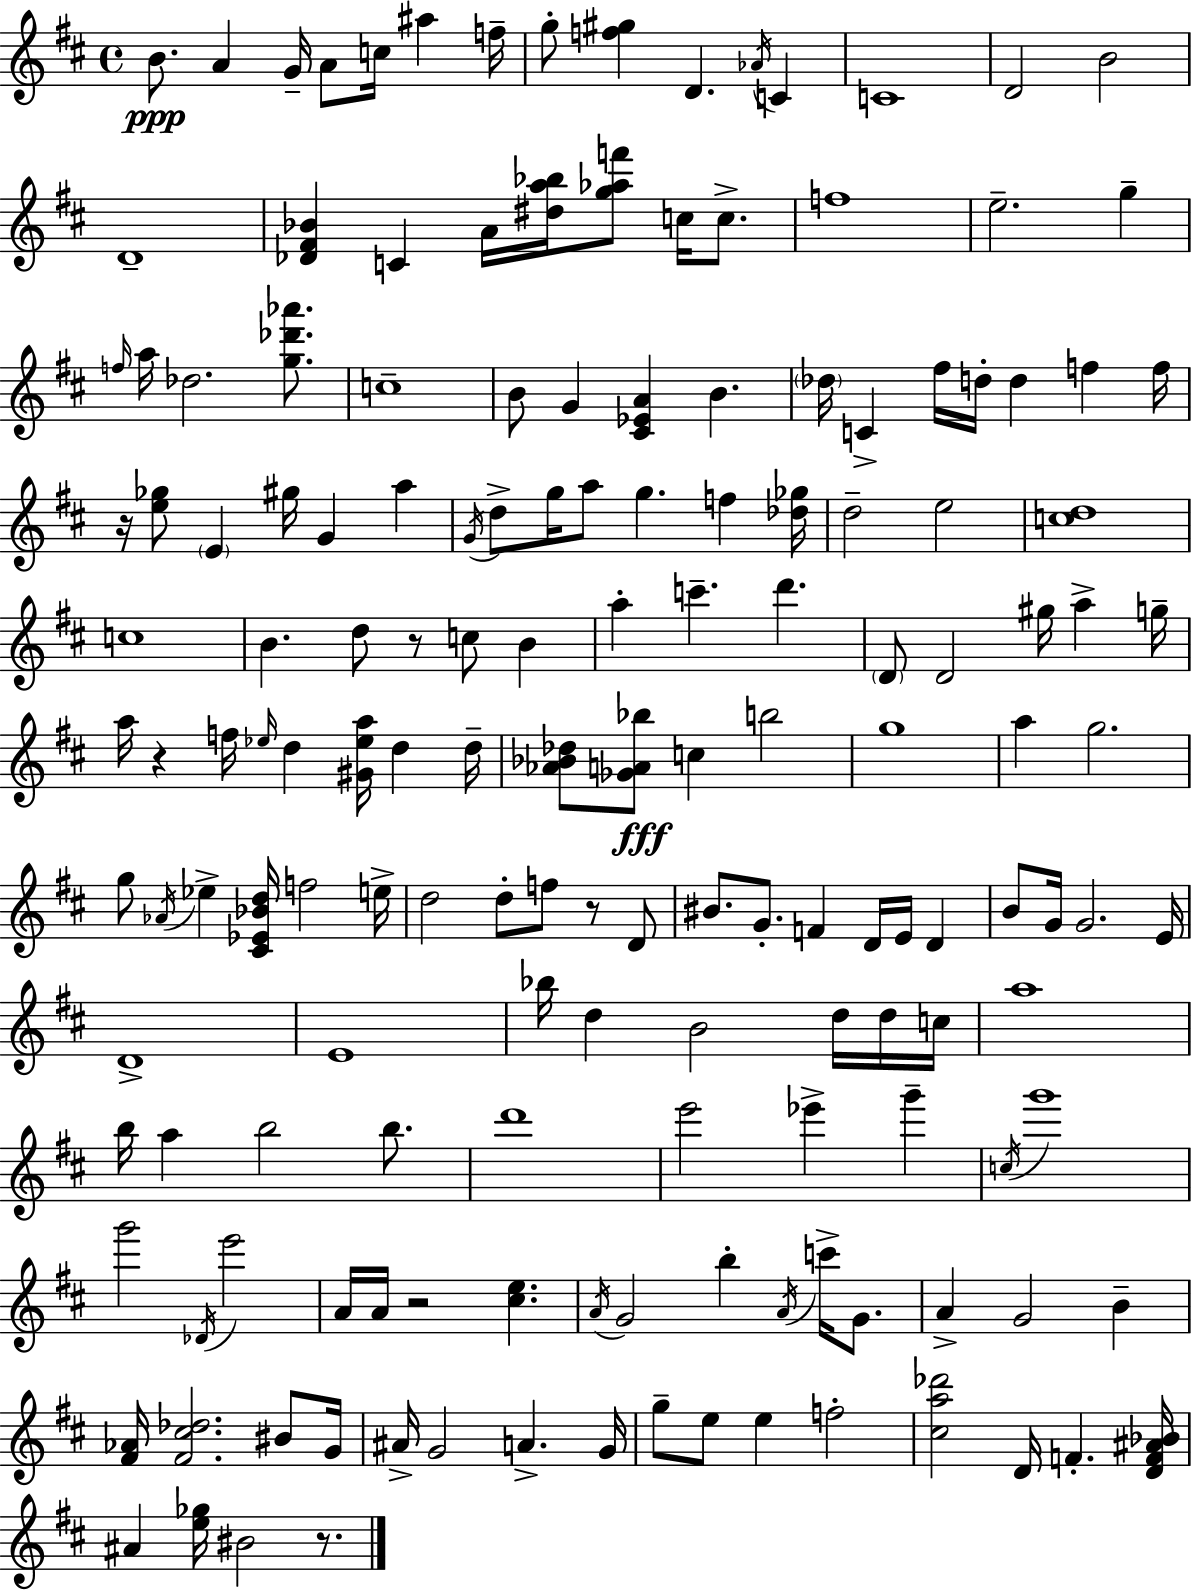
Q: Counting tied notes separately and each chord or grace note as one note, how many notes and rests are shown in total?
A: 163